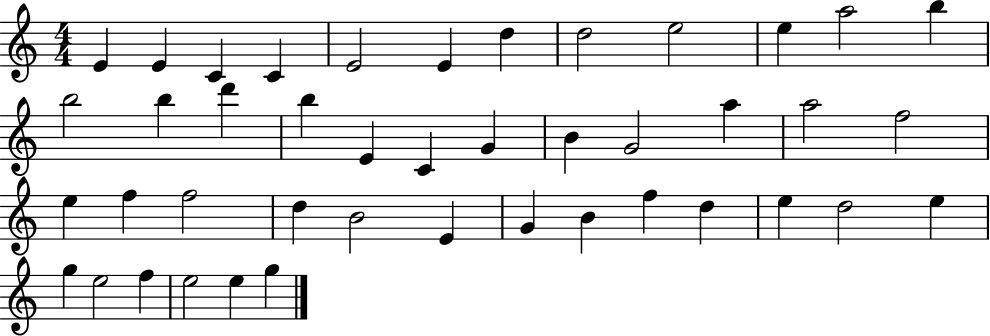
{
  \clef treble
  \numericTimeSignature
  \time 4/4
  \key c \major
  e'4 e'4 c'4 c'4 | e'2 e'4 d''4 | d''2 e''2 | e''4 a''2 b''4 | \break b''2 b''4 d'''4 | b''4 e'4 c'4 g'4 | b'4 g'2 a''4 | a''2 f''2 | \break e''4 f''4 f''2 | d''4 b'2 e'4 | g'4 b'4 f''4 d''4 | e''4 d''2 e''4 | \break g''4 e''2 f''4 | e''2 e''4 g''4 | \bar "|."
}